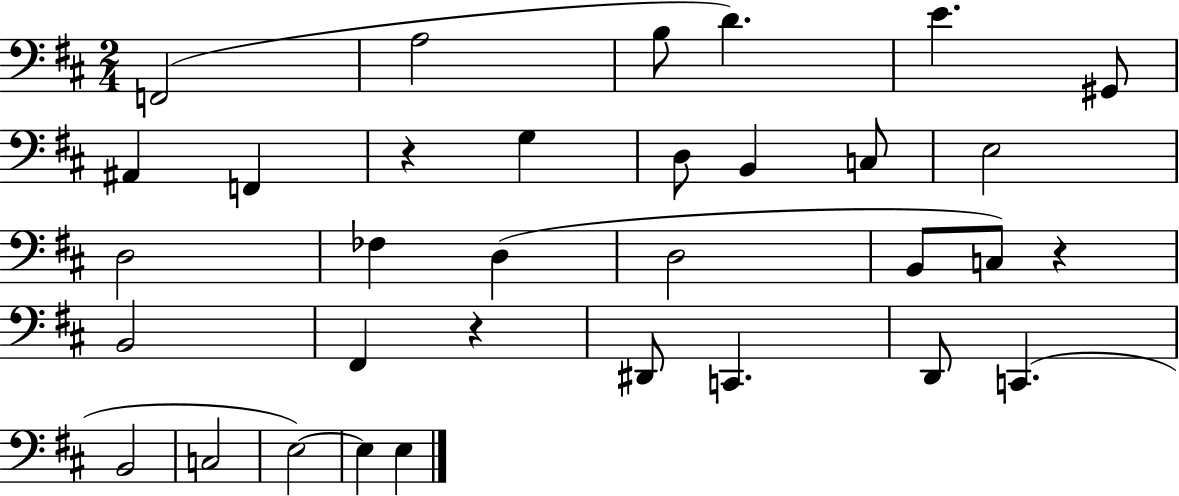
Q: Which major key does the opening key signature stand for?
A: D major